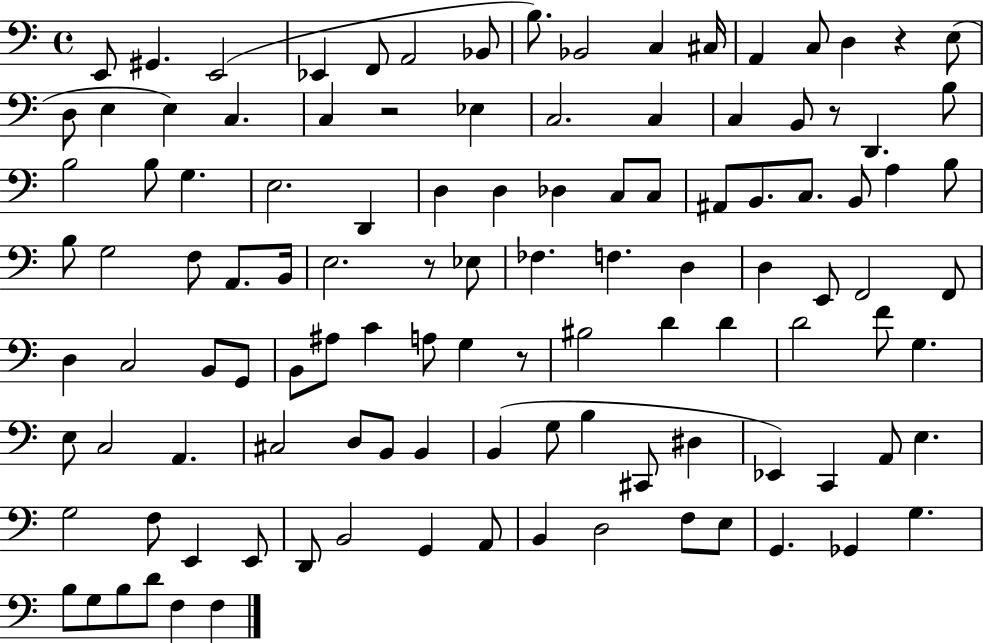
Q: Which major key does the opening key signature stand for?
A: C major